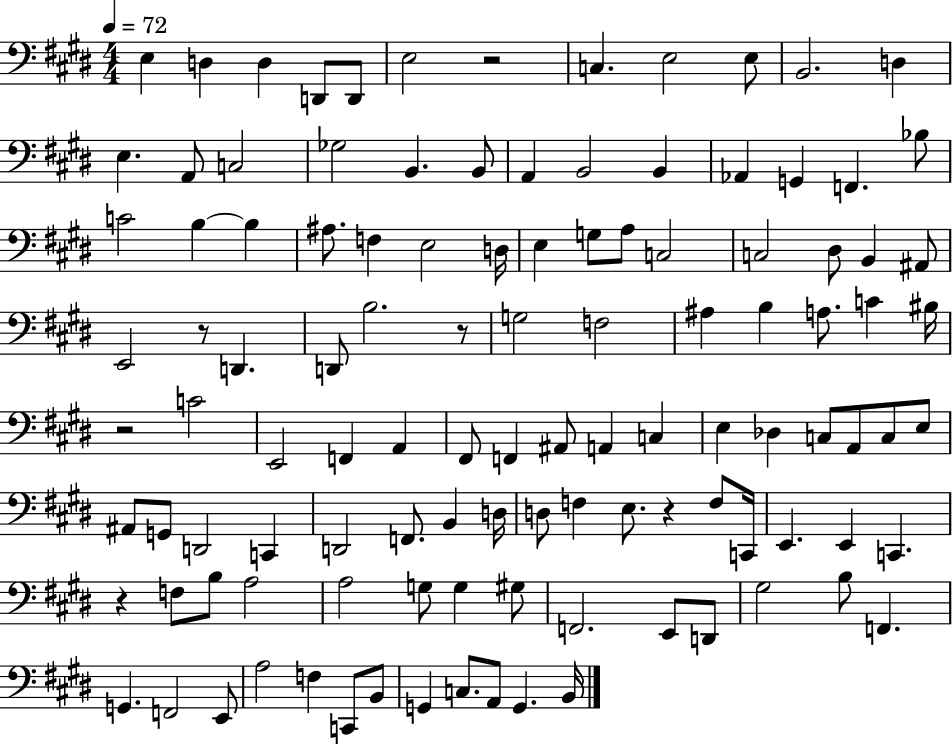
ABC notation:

X:1
T:
M:4/4
L:1/8
Q:1/4=72
K:E clef=bass
E,2 =D,2 =D,2 =D,, =D,, | E,4 z4 | =C,3 E,4 E, | B,,6 =D,2 |
E,3 A,, =C,4 | _G,4 B,,3 B,, | A,,2 B,,4 B,,2 | _A,,2 =G,,2 =F,,3 _B, |
=C4 B,2- B,2 | ^A,3/2 =F,2 E,4 =D,/2 | E,2 =G, A, =C,4 | =C,4 D, B,,2 ^A,, |
E,,4 z =D,,3 | =D,, B,6 z | =G,4 =F,4 | ^A,2 B,2 =A,3/2 =C2 ^B,/2 |
z4 =C4 | E,,4 =F,,2 A,,2 | F,, =F,,2 ^A,, =A,,2 =C,2 | E,2 _D,2 =C, A,, =C, E, |
^A,, =G,, =D,,4 =C,,2 | =D,,4 =F,,3/2 B,,2 =D,/2 | =D, =F,2 E,3/2 z2 =F, =C,,/2 | E,,3 E,,2 =C,,3 |
z2 =F, B, A,4 | A,4 =G, =G,2 ^G, | =F,,6 E,, =D,, | G,4 B, =F,,3 |
=G,,3 =F,,4 E,, | A,4 =F,2 =C,, B,, | =G,,2 =C,3/2 A,, =G,,3 B,,/2 |]